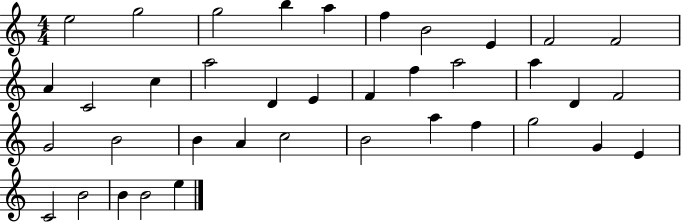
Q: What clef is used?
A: treble